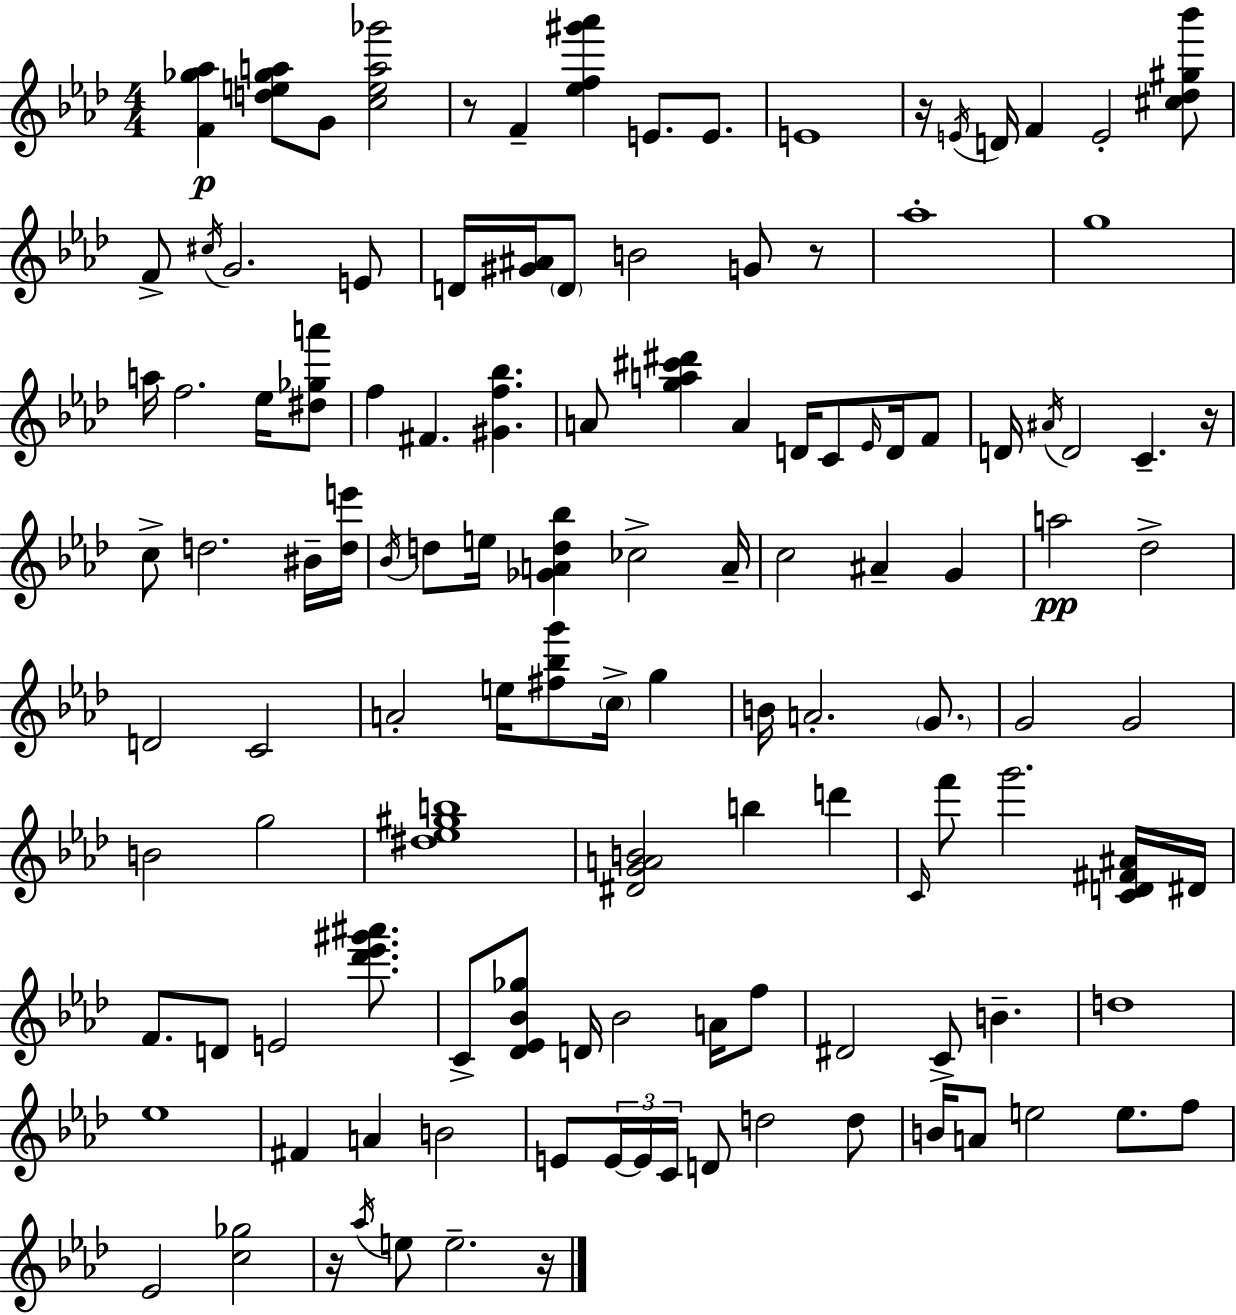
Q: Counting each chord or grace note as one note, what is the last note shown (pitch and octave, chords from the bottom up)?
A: E5